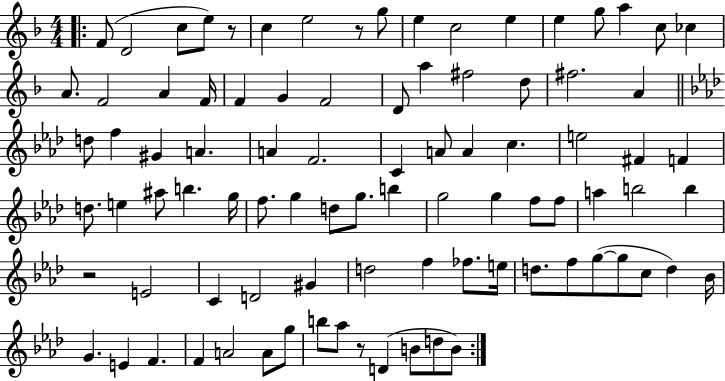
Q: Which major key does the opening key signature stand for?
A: F major